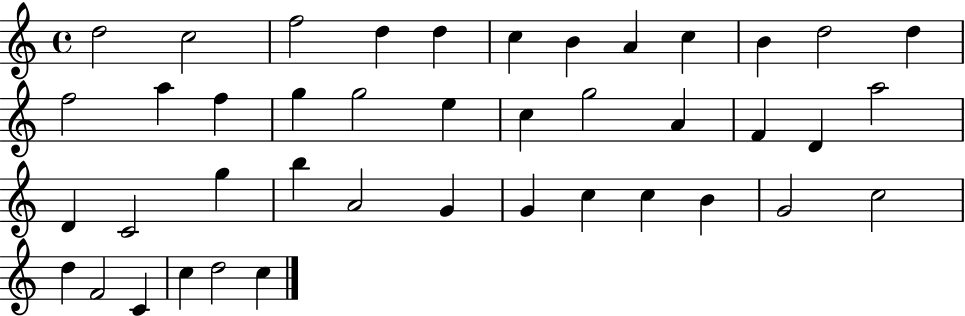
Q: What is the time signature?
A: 4/4